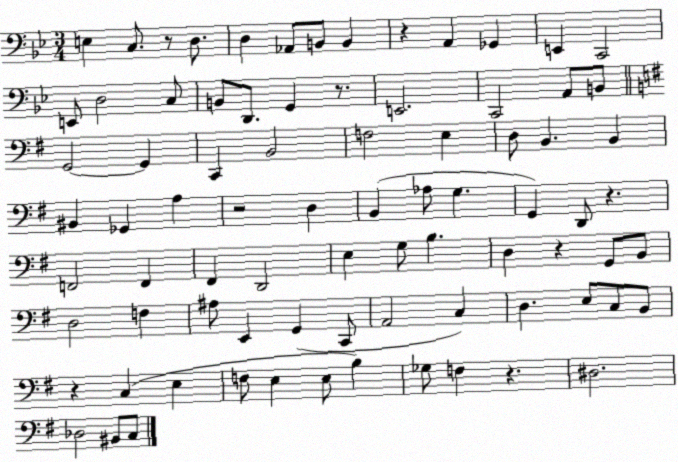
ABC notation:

X:1
T:
M:3/4
L:1/8
K:Bb clef=bass
=E,2 C,3/2 z D,3/2 | D,2 _A,, =B,, =B,,2 | z2 A,,2 _G,,2 | =E,,2 C,,4 |
=E,, D,4 C, | =B,, D,,3/2 G,,2 z3/2 | =E,,6 | C,,4 A,, =B,, ||
K:Em clef=bass
G,,4- G,,2 | C,,2 B,,4 | =F,4 E,2 | D, B,,3 B,,2 |
^B,,2 _G,,2 A,2 | z4 D,2 | (B,,2 _A, G,3 | G,,2) D,, z3 |
=F,,4 =F,,2 | F,,2 D,,4 | E,2 G, B,3 | D,2 z2 G,, B,, |
D,4 =F,2 | ^A, E,,2 (G,,2 C,, | A,,4 C,2) | D,3 E, C, B,, |
z2 (C,2 E,2 | =F, E,2 E, B,2) | _G, =F,2 z3 | ^D,6 |
_D,4 ^B,, C, |]